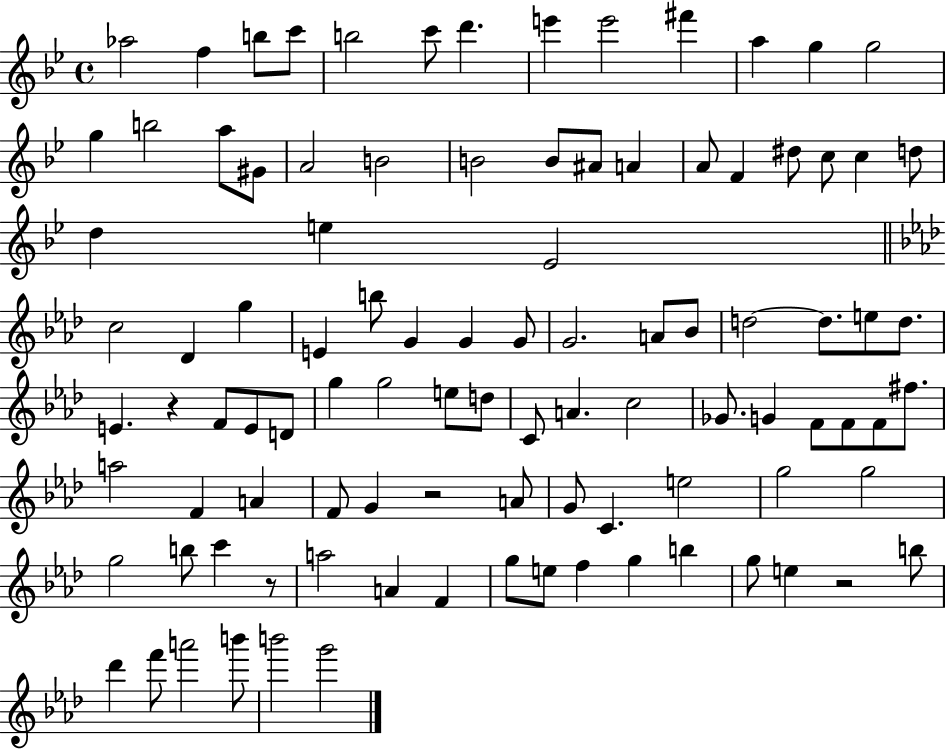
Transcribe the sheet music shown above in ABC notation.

X:1
T:
M:C
L:1/8
K:Bb
_a4 f2 =b c' | =b4 c' d'3 | =e'2 =e'4 ^f'2 | a2 g2 g4 |
g2 =b4 a ^G | A4 =B4 | =B4 =B ^A =A2 | A F2 ^d c c2 =d |
d2 =e2 _E4 ||
K:Fm
c4 D2 g2 | =E2 =b G2 G2 G | G6 =A B | =d4- =d3/2 =e =d3/2 |
=E3 z2 F =E =D | g2 g4 =e =d | C =A3 c4 | _G3/2 =G2 F F F ^f3/2 |
=a4 F2 =A2 | F G2 z4 =A | G C3 =e4 | g4 g4 |
g4 =b c'2 z | =a4 =A2 F2 | g =e f2 g2 =b2 | g =e2 z4 =b |
d'2 f' =a'4 =b' | =b'4 g'4 |]